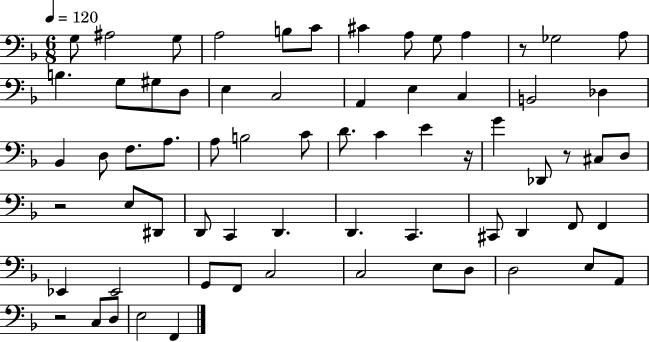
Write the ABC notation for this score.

X:1
T:
M:6/8
L:1/8
Q:1/4=120
K:F clef=bass
G, ^A,4 G, | A,4 =B, C | ^C2 A, G, A,2 | z _G,4 A, |
=B,3 G, ^G, D, | E,2 C,4 | A,,2 E,2 C,2 | =B,,4 _D,2 |
B,,2 D, F,3/2 A,3/2 | A, =B,4 C | D3/2 C2 E2 z/2 | G2 _D,, z ^C, =D, |
z4 E, ^D,, | D,, C,,2 D,,3 | D,,3 C,,3 | ^C,, D,,2 F,, F,,2 |
_E,,2 _E,,4 | G,, F,, C,4 | C,4 E, D, | D,4 E, A,, |
z4 C, D, | E,4 F,,2 |]